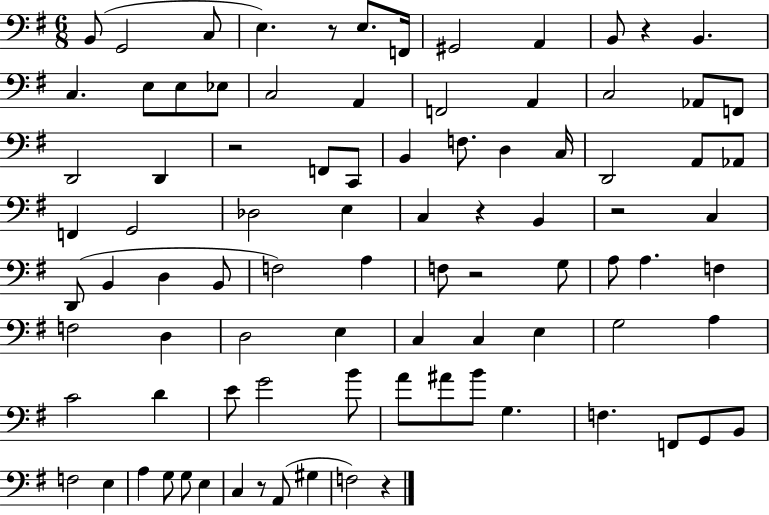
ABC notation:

X:1
T:
M:6/8
L:1/8
K:G clef=bass
(B,, G,,4 C, | E,3) z E,3/2 =F,,/2 | ^G,,4 A,,2 | B,, z2 B,,3 |
C,3 E, E, _E, | C,4 A,,2 | =F,,4 A,,2 | C,4 _A,, =F,, |
D,,4 D,,2 | z4 =F,, C,, | B,,2 =F,3/2 D,2 C,/2 | D,,4 A,, _A,, |
=F,,2 G,,4 | _D,4 E,2 | C,2 z2 B,,2 | z4 C,2 |
(D,, B,,2 D,2 B,, | =F,4) A,2 | =F, z4 G, | A, A,3 =F,2 |
=F,4 D,2 | D,4 E,2 | C,2 C,2 E,2 | G,4 A,2 |
C4 D2 | E G4 B | A ^A B G,3 | =F,3 =F,, G,, B,, |
=F,4 E,2 | A,2 G, G, E,2 | C,2 z (A,, ^G,2 | =F,4) z2 |]